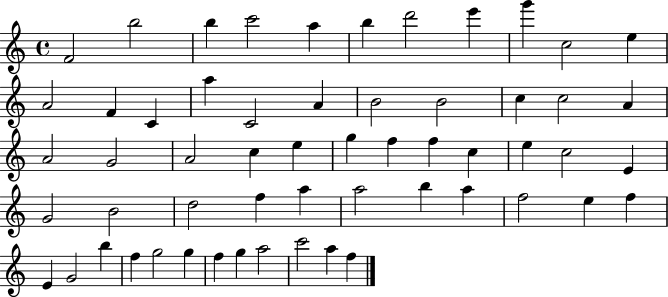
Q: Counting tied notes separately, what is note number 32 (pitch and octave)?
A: E5